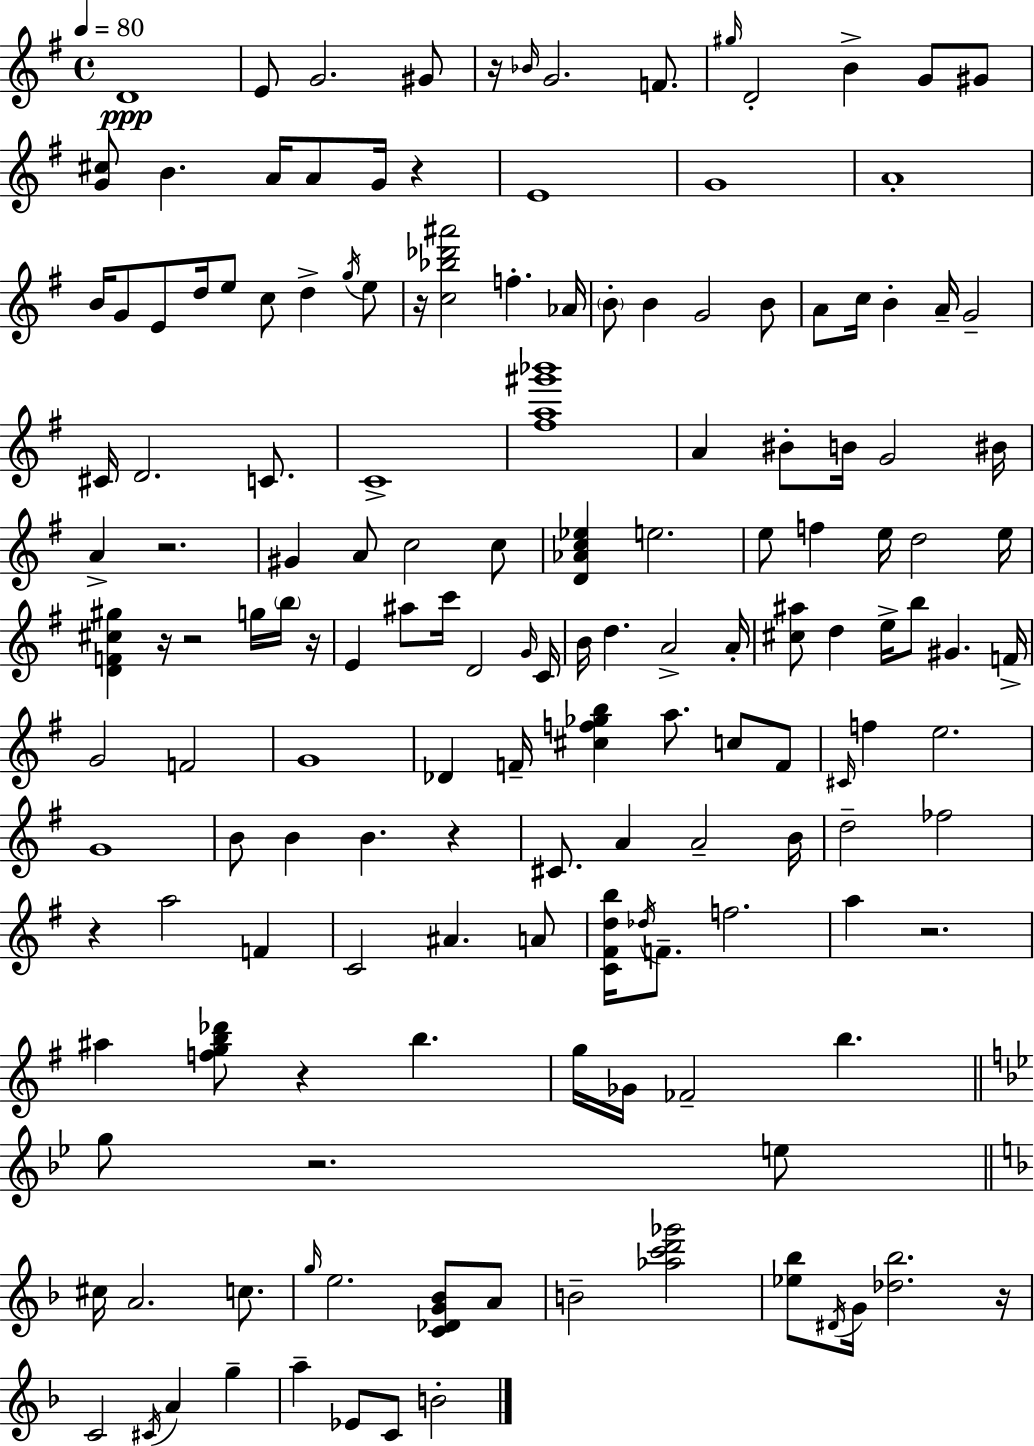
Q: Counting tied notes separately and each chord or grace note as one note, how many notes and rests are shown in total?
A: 157